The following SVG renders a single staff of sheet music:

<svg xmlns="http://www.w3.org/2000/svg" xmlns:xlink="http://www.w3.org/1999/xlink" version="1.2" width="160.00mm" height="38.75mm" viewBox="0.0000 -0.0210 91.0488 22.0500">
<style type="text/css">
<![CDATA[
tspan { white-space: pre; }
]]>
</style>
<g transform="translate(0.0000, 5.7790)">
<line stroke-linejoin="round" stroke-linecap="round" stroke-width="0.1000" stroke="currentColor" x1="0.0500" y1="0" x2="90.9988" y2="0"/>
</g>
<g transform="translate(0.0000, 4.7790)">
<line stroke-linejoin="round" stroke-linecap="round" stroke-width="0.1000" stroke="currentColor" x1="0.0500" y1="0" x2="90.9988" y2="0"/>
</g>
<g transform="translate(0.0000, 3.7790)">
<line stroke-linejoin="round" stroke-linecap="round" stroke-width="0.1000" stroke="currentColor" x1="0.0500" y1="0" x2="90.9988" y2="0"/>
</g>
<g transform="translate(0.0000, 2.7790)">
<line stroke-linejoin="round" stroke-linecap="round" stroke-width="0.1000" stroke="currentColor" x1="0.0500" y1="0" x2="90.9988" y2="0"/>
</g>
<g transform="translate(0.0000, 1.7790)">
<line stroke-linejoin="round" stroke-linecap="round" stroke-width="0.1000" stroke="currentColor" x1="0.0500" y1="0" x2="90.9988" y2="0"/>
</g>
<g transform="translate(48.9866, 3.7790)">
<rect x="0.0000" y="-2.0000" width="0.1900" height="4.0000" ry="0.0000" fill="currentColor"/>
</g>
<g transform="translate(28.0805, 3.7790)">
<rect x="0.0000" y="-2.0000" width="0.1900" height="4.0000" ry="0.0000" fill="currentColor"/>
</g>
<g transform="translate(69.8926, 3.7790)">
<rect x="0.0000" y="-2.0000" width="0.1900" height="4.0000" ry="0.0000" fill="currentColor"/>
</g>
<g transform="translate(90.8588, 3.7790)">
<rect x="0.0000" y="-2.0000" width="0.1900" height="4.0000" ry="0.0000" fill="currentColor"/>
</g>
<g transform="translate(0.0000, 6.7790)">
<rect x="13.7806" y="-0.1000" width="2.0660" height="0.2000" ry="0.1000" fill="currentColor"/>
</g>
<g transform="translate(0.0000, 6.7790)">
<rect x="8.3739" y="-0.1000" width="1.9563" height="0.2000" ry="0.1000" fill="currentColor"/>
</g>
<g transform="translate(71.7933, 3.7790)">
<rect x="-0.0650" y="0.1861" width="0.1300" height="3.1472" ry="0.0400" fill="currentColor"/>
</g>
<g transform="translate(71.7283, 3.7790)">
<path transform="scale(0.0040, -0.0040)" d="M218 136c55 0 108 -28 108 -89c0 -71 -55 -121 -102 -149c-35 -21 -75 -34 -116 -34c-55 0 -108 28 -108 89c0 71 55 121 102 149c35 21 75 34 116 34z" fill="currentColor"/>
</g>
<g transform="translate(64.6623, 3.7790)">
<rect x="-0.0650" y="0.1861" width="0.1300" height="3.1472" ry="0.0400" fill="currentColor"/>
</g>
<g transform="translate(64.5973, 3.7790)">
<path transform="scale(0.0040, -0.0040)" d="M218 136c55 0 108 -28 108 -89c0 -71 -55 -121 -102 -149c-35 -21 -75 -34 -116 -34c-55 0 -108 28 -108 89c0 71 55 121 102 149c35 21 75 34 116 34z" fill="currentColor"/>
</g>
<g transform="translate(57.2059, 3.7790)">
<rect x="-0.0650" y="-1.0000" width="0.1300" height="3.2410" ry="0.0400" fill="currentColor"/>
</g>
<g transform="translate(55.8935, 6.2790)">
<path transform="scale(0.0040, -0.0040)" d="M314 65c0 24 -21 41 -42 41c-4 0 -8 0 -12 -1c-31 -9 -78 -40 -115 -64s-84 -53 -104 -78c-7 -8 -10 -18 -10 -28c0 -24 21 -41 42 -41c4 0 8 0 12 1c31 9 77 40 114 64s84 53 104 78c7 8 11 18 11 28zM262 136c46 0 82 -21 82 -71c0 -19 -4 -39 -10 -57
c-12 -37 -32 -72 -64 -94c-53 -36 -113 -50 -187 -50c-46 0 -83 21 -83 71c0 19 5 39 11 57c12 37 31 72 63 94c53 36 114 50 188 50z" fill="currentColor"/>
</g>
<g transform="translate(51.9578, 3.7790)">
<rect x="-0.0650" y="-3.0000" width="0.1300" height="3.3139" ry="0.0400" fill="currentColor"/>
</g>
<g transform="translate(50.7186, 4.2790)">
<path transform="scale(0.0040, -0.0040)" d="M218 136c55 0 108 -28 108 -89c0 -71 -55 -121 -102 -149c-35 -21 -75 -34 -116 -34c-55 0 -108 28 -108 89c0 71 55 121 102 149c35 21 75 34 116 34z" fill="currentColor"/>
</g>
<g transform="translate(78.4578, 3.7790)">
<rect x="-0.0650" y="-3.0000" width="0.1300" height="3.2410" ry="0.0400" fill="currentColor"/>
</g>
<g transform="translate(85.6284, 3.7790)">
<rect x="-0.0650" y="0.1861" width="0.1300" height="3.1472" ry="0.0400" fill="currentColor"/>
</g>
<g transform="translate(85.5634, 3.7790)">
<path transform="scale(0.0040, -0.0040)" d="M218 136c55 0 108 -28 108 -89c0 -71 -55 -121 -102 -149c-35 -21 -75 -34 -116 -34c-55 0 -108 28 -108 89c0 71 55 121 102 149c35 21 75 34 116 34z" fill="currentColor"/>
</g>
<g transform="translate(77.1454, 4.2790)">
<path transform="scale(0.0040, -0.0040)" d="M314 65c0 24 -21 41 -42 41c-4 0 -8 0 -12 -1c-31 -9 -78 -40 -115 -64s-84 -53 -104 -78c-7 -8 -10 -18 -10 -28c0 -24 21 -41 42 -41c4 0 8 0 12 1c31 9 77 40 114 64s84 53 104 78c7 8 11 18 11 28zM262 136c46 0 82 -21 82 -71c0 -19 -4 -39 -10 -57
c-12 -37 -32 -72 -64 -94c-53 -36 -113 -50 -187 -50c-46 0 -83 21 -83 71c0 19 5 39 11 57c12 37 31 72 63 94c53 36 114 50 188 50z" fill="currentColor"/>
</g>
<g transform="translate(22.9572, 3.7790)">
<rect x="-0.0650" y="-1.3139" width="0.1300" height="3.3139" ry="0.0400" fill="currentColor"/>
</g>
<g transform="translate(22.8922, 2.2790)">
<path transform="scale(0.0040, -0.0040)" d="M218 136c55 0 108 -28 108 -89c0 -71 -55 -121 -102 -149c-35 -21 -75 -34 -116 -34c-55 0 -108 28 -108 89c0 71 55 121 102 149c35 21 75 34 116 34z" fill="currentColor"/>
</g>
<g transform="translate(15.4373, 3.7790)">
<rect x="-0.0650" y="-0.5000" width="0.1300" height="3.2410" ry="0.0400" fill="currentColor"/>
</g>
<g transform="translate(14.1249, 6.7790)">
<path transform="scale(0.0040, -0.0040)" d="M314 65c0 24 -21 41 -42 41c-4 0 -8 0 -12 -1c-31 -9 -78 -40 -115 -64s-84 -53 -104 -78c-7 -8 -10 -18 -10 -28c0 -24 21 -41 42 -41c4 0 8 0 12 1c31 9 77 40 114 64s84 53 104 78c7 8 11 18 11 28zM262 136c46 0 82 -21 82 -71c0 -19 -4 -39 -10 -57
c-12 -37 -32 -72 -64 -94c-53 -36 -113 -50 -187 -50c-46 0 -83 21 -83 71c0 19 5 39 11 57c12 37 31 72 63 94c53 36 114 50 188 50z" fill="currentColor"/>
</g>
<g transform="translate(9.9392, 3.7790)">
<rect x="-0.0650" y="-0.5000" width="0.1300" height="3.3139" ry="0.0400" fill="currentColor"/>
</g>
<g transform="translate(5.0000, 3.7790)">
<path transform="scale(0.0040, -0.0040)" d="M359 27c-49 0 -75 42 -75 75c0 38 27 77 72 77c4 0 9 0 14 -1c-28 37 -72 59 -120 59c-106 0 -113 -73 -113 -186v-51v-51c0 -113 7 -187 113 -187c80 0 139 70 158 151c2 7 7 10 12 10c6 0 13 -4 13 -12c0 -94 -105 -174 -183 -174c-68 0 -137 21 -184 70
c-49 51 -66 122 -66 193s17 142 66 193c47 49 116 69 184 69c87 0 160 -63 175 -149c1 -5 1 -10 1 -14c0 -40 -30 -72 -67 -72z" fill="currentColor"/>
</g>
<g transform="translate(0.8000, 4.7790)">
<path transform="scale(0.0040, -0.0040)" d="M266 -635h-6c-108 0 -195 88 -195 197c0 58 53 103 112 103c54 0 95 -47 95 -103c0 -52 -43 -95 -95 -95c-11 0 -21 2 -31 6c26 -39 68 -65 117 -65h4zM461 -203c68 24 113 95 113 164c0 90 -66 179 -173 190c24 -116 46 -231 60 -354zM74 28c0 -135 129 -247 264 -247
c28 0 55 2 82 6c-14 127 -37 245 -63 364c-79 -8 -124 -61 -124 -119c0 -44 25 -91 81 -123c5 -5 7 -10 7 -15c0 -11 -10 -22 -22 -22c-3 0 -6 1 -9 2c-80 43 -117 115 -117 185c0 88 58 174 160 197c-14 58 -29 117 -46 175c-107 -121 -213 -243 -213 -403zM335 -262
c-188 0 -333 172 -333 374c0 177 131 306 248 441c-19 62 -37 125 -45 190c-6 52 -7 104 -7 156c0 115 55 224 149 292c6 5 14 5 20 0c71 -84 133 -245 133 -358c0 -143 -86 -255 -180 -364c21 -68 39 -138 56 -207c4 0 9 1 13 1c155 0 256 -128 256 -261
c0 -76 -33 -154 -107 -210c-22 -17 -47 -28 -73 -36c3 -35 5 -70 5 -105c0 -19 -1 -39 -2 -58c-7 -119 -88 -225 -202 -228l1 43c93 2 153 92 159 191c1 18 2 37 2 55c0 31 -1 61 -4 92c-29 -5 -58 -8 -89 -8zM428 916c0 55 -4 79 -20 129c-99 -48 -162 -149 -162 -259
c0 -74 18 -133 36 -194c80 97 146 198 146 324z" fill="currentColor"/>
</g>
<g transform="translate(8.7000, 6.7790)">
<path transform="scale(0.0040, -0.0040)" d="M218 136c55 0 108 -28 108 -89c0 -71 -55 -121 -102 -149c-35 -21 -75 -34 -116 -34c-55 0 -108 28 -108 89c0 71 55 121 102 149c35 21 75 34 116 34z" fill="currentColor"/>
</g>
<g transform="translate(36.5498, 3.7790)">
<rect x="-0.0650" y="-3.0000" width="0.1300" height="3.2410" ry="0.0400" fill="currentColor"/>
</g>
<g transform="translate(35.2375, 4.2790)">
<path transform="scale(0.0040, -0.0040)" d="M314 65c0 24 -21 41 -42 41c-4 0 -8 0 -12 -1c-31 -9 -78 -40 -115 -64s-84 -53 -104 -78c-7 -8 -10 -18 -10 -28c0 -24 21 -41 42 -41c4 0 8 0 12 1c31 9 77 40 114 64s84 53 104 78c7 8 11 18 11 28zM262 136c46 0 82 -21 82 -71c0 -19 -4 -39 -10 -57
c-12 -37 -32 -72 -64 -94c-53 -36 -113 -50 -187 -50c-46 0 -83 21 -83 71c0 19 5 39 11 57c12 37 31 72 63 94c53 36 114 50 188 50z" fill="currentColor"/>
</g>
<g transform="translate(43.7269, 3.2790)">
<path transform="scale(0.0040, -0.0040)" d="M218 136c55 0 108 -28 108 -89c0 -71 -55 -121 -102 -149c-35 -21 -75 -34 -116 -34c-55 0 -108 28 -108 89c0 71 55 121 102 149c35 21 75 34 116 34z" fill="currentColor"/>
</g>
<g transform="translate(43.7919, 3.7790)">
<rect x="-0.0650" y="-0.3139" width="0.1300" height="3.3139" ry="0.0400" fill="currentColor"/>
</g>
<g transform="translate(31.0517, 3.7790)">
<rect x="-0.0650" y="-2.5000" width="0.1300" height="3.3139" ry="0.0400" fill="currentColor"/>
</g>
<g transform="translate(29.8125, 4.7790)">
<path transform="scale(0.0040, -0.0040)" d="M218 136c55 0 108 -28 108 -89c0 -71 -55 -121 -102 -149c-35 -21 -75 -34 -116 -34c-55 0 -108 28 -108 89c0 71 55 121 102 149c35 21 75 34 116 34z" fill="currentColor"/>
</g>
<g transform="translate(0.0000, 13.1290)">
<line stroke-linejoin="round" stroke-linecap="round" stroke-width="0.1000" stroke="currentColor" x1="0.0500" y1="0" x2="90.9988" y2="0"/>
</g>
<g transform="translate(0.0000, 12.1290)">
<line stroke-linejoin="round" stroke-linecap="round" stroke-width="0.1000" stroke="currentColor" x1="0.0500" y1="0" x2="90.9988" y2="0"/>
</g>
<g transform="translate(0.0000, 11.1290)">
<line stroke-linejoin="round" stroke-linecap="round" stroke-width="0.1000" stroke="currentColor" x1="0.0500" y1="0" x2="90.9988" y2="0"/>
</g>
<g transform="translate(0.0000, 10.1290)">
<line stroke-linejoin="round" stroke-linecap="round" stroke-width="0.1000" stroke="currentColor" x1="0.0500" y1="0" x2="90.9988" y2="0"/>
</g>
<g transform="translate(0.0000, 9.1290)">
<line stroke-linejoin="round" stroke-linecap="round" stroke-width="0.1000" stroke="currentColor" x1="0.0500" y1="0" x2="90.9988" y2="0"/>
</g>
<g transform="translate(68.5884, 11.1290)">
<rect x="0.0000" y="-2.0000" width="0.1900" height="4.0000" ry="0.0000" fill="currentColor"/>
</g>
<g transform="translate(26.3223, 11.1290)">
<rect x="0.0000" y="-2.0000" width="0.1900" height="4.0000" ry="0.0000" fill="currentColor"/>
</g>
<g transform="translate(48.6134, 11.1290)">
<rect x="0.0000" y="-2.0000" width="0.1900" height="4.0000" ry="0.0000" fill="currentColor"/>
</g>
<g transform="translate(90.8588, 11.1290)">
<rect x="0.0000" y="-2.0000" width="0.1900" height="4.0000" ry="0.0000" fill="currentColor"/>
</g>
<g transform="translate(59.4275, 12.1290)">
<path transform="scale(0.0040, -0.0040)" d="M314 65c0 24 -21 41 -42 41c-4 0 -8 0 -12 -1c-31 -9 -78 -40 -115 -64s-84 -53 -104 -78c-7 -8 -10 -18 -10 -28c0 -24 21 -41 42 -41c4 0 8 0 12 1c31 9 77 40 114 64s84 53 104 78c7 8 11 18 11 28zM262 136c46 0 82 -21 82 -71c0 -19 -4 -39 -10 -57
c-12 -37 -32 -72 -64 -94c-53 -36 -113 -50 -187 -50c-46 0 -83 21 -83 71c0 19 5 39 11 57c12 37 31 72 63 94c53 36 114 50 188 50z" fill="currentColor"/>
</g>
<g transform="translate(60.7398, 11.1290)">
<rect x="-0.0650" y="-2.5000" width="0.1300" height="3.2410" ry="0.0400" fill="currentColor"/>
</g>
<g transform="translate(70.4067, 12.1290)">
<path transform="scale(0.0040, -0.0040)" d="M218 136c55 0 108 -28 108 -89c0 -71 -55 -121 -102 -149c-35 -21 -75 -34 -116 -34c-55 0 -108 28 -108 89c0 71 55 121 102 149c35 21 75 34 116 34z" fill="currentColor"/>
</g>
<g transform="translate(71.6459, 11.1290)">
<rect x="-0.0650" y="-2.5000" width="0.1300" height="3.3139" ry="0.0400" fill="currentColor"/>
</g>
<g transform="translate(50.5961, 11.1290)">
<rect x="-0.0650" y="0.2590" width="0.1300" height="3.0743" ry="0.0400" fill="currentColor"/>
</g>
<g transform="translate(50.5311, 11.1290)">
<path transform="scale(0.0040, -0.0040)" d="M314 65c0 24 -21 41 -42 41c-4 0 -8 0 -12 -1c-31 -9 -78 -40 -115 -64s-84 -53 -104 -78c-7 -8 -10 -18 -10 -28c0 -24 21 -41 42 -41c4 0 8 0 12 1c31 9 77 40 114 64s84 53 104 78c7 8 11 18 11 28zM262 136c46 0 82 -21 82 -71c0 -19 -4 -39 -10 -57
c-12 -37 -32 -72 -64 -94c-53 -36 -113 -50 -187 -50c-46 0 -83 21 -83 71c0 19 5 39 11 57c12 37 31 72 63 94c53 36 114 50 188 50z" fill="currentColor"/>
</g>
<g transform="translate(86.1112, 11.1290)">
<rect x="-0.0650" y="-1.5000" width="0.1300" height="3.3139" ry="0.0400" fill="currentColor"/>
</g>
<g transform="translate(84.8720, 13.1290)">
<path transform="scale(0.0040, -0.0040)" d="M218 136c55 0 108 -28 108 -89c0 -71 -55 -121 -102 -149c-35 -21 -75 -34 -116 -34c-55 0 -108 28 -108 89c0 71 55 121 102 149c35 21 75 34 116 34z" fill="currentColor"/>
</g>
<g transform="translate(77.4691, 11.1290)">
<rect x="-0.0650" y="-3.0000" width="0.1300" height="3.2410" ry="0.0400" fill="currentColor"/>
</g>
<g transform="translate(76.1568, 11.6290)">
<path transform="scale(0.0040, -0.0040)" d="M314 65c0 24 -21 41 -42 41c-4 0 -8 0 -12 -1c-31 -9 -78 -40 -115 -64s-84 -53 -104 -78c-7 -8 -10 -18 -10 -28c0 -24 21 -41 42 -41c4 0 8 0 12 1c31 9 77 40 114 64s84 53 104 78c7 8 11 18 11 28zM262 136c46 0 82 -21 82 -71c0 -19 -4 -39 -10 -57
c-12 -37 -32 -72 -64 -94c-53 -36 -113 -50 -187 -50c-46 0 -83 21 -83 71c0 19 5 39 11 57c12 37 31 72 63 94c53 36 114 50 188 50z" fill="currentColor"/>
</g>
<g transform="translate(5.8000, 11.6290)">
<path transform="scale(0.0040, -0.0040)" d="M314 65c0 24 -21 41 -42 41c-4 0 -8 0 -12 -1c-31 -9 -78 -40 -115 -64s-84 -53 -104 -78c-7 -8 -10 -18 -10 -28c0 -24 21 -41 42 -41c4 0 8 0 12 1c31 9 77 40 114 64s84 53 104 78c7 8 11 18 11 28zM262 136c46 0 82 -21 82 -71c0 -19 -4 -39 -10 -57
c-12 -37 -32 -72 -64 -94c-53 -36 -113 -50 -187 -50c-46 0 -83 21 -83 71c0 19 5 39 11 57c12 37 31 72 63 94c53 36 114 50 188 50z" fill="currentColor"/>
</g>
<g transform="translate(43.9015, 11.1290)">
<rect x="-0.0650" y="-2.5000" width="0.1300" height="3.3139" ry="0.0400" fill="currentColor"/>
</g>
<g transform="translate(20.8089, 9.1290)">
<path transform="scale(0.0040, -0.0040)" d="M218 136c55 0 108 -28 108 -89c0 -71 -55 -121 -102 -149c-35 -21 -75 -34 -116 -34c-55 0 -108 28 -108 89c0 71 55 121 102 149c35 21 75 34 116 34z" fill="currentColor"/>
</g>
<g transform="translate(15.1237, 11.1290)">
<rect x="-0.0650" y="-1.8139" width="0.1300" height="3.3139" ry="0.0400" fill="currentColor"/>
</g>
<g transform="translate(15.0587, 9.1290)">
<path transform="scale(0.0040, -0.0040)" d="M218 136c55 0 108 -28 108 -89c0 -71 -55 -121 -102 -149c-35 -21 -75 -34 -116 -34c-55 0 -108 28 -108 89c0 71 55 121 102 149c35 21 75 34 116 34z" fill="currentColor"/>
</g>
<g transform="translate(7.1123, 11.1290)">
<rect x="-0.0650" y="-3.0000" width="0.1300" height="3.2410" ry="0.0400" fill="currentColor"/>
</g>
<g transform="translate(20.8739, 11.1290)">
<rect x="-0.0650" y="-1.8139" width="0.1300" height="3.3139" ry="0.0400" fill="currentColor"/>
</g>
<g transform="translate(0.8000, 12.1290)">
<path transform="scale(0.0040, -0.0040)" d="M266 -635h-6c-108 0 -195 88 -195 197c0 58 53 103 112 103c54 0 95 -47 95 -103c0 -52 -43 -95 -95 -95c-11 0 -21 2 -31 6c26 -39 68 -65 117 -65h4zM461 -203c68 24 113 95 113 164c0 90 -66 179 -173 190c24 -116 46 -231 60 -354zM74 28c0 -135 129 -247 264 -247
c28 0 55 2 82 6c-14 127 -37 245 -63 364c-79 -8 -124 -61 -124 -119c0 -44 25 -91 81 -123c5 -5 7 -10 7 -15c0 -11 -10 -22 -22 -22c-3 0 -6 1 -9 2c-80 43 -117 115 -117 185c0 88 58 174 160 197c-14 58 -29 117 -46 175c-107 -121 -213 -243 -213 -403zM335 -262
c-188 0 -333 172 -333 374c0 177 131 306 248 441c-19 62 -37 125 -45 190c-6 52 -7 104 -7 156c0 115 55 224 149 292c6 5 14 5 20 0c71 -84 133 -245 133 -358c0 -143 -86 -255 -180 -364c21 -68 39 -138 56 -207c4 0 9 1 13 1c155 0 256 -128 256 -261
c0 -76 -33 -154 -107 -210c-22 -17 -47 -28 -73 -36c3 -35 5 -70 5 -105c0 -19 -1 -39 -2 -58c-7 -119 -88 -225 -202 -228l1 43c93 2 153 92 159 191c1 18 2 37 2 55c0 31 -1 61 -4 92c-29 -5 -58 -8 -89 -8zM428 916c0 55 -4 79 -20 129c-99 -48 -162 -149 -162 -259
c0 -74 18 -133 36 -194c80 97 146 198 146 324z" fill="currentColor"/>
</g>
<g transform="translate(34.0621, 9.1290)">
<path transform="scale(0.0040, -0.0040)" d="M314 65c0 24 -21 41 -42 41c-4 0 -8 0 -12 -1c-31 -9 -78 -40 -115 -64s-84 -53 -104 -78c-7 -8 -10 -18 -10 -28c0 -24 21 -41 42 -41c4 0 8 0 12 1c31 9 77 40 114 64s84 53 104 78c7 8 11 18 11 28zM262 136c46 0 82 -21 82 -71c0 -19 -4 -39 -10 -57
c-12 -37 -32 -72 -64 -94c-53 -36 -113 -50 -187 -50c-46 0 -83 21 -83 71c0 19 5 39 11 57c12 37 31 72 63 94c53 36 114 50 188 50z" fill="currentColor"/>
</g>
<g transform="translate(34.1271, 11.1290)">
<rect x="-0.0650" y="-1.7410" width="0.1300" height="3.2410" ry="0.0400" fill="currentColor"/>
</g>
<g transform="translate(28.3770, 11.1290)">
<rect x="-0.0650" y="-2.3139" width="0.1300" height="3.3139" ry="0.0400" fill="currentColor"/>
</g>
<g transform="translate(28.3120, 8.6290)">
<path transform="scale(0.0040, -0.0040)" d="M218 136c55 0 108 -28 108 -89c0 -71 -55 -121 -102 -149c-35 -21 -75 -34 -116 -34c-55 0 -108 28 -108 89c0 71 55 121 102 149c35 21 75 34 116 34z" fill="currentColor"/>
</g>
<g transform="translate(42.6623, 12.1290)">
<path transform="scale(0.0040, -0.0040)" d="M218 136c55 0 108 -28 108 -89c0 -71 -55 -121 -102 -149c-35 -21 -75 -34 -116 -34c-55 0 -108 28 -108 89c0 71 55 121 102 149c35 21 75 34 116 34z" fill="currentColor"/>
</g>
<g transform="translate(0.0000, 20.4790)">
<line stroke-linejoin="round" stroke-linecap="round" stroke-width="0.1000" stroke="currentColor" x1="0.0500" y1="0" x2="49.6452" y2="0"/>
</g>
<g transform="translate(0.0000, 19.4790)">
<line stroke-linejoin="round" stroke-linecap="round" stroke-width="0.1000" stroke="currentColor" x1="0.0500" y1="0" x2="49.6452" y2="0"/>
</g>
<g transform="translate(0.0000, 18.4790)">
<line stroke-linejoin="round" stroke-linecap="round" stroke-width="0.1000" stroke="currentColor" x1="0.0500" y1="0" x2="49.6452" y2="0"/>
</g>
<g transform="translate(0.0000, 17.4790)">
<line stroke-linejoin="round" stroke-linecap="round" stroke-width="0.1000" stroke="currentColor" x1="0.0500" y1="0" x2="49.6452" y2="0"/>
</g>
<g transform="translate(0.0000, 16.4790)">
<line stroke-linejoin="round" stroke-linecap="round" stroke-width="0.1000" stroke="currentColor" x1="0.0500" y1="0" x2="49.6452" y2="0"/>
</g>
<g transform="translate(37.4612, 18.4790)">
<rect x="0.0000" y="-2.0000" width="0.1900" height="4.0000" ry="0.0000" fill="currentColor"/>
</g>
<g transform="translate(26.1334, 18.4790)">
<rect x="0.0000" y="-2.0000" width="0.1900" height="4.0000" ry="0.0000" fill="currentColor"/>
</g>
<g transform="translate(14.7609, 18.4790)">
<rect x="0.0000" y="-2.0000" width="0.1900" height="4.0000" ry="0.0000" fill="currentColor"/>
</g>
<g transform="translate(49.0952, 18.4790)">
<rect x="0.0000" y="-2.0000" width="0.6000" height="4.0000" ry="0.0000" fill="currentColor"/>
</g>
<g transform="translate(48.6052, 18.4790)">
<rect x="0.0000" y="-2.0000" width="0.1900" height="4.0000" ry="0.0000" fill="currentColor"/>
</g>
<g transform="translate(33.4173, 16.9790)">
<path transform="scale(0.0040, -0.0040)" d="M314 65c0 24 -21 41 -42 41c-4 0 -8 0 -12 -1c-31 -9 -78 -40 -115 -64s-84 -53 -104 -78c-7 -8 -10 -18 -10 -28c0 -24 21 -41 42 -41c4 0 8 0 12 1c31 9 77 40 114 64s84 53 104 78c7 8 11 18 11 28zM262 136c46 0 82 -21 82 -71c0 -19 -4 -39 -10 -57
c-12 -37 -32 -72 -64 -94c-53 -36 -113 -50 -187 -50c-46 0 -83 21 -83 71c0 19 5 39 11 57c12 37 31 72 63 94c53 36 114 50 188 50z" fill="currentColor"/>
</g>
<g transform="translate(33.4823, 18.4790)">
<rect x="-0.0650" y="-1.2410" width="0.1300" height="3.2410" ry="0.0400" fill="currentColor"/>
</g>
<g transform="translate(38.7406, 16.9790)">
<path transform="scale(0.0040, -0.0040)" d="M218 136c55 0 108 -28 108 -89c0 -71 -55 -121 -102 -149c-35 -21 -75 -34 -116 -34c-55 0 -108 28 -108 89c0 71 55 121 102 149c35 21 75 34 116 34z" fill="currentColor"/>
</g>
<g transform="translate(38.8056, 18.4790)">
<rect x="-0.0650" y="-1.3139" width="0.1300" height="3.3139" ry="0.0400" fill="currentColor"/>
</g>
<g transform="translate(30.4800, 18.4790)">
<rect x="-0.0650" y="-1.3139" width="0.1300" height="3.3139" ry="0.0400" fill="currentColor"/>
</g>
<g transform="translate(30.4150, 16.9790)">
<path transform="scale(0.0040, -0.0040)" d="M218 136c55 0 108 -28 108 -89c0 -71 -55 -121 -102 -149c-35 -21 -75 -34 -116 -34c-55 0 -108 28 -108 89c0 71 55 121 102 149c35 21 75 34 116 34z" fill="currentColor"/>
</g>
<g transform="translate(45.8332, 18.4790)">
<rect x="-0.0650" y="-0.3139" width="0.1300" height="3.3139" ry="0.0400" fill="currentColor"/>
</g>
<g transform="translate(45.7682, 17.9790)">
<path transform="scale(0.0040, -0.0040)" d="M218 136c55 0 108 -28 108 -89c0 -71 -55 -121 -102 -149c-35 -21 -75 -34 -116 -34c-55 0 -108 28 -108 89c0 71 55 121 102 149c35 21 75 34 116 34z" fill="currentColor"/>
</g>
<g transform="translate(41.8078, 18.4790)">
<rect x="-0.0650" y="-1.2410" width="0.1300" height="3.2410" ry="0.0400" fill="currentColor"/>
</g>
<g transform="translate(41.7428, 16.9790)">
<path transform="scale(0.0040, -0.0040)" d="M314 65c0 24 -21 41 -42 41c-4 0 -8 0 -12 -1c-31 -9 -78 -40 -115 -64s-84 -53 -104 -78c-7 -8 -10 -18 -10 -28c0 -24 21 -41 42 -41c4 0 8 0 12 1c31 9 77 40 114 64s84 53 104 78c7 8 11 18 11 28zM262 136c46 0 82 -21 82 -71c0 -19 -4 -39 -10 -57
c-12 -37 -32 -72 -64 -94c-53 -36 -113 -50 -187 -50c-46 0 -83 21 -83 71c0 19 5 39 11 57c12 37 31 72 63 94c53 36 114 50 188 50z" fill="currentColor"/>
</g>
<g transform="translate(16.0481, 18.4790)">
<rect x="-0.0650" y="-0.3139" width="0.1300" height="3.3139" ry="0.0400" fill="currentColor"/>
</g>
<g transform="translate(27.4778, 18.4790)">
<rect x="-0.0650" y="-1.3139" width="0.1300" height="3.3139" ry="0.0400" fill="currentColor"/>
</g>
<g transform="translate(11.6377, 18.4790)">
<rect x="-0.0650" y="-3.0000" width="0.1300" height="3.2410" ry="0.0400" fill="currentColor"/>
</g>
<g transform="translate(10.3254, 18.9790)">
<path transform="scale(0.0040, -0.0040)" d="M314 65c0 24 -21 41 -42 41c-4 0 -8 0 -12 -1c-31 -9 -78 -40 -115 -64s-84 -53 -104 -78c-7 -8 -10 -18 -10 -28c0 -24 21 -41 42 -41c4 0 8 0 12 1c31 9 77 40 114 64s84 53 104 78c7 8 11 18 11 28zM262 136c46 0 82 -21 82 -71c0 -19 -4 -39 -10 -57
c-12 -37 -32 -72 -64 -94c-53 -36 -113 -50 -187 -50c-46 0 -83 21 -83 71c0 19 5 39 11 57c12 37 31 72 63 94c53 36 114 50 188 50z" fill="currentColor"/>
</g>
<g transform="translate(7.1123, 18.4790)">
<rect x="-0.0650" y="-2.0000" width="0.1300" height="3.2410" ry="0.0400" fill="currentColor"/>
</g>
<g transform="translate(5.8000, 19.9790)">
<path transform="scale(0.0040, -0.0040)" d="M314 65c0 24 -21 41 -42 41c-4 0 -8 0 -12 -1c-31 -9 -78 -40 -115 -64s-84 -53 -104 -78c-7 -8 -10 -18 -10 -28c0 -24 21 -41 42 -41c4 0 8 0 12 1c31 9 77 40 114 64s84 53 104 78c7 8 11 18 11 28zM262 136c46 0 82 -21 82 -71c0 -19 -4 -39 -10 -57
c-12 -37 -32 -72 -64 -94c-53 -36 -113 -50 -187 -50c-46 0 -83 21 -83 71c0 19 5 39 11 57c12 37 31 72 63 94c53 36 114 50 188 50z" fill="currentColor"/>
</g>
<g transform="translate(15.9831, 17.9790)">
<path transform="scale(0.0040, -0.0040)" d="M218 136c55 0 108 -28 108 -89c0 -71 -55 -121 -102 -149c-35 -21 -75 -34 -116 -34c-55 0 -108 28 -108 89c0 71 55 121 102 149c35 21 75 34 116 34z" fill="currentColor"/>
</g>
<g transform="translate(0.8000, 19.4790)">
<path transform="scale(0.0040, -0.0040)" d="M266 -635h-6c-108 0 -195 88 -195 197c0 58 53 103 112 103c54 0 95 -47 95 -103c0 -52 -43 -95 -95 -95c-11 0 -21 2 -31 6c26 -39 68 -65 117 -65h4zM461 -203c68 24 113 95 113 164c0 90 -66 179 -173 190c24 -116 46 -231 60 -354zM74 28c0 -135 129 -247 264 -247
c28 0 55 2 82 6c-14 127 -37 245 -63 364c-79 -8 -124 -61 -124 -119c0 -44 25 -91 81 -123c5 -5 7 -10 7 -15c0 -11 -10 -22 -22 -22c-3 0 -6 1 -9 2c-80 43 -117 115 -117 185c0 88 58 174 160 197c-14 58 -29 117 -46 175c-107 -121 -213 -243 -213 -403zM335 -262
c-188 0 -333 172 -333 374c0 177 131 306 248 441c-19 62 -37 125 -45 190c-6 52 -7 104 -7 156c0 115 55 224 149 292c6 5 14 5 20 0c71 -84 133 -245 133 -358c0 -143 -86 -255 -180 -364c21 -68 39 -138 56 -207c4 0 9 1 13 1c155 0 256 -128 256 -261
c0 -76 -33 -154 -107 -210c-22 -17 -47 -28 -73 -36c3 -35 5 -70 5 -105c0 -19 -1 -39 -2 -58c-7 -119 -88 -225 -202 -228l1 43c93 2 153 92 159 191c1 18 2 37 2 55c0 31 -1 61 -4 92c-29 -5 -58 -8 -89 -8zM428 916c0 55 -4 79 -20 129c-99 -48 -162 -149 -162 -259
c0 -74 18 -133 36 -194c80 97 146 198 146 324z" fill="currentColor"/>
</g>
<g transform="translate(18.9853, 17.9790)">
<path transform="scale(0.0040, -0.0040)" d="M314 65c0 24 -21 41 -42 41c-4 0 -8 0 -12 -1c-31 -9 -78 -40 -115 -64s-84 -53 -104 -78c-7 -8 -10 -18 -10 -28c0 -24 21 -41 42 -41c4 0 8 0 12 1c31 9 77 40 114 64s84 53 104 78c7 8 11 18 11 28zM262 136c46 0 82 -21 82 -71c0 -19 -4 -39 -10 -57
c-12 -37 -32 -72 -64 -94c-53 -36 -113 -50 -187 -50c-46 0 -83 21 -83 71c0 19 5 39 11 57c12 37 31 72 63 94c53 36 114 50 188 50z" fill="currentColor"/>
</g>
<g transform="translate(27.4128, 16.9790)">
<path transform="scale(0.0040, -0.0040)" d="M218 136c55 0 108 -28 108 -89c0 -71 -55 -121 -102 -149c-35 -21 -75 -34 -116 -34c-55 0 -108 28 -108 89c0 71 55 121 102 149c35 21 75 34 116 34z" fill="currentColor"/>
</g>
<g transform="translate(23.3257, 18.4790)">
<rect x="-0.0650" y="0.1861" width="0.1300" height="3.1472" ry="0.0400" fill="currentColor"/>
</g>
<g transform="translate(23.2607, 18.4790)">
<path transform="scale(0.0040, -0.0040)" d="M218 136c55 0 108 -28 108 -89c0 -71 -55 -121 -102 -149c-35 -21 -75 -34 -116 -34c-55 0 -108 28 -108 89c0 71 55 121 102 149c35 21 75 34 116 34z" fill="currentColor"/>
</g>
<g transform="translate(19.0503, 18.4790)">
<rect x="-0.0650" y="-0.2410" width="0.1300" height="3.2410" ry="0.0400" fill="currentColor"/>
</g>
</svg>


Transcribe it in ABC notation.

X:1
T:
M:C
L:1/8
K:C
C2 C4 e2 | G2 A4 c2 | A2 D4 B2 | B2 A4 B2 |
A4 f2 f2 | g2 f4 G2 | B4 G4 | G2 A4 E2 |
F4 A4 | c2 c4 B2 | e2 e2 e4 | e2 e4 c2 |]